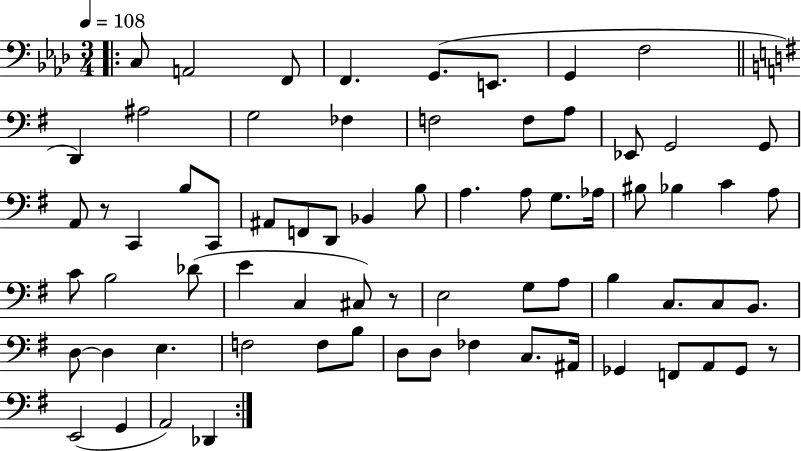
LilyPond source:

{
  \clef bass
  \numericTimeSignature
  \time 3/4
  \key aes \major
  \tempo 4 = 108
  \repeat volta 2 { \bar ".|:" c8 a,2 f,8 | f,4. g,8.( e,8. | g,4 f2 | \bar "||" \break \key e \minor d,4) ais2 | g2 fes4 | f2 f8 a8 | ees,8 g,2 g,8 | \break a,8 r8 c,4 b8 c,8 | ais,8 f,8 d,8 bes,4 b8 | a4. a8 g8. aes16 | bis8 bes4 c'4 a8 | \break c'8 b2 des'8( | e'4 c4 cis8) r8 | e2 g8 a8 | b4 c8. c8 b,8. | \break d8~ d4 e4. | f2 f8 b8 | d8 d8 fes4 c8. ais,16 | ges,4 f,8 a,8 ges,8 r8 | \break e,2( g,4 | a,2) des,4 | }
}